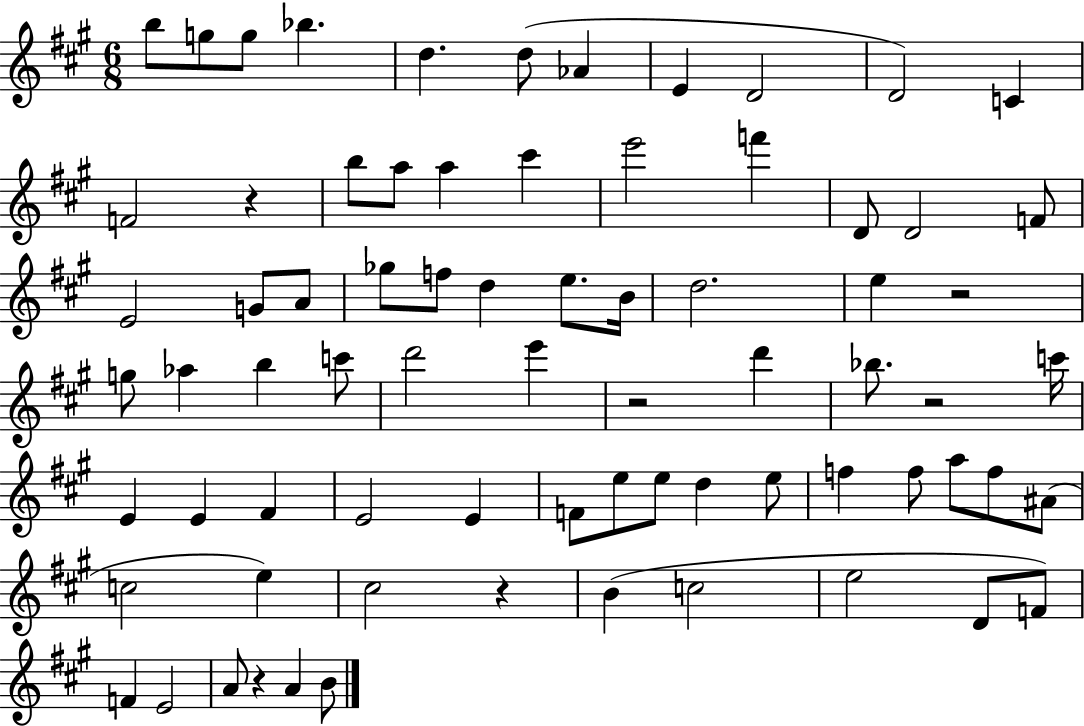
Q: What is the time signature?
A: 6/8